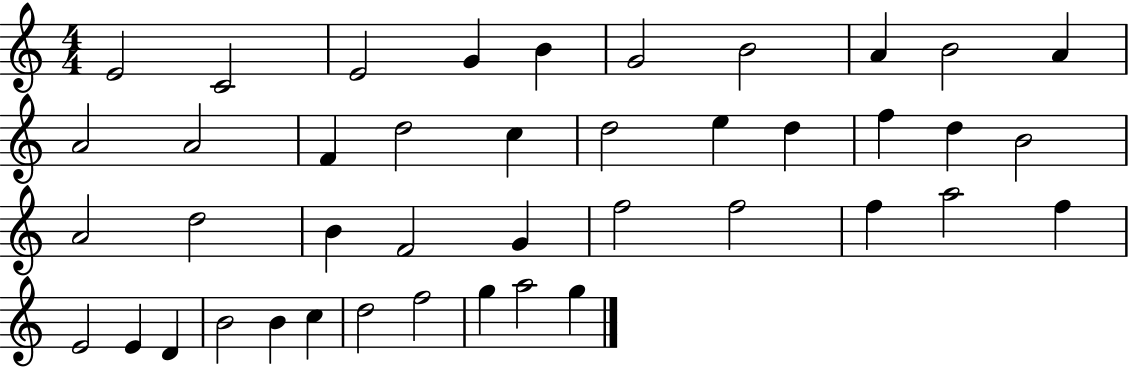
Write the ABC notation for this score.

X:1
T:
M:4/4
L:1/8
K:C
E4 C4 | E4 G2 B2 | G4 B4 | A2 B4 A2 |
A4 A4 | F2 d4 c2 | d4 e2 d2 | f2 d2 B4 |
A4 d4 | B2 F4 G2 | f4 f4 | f2 a4 f2 |
E4 E2 D2 | B4 B2 c2 | d4 f4 | g2 a4 g2 |]